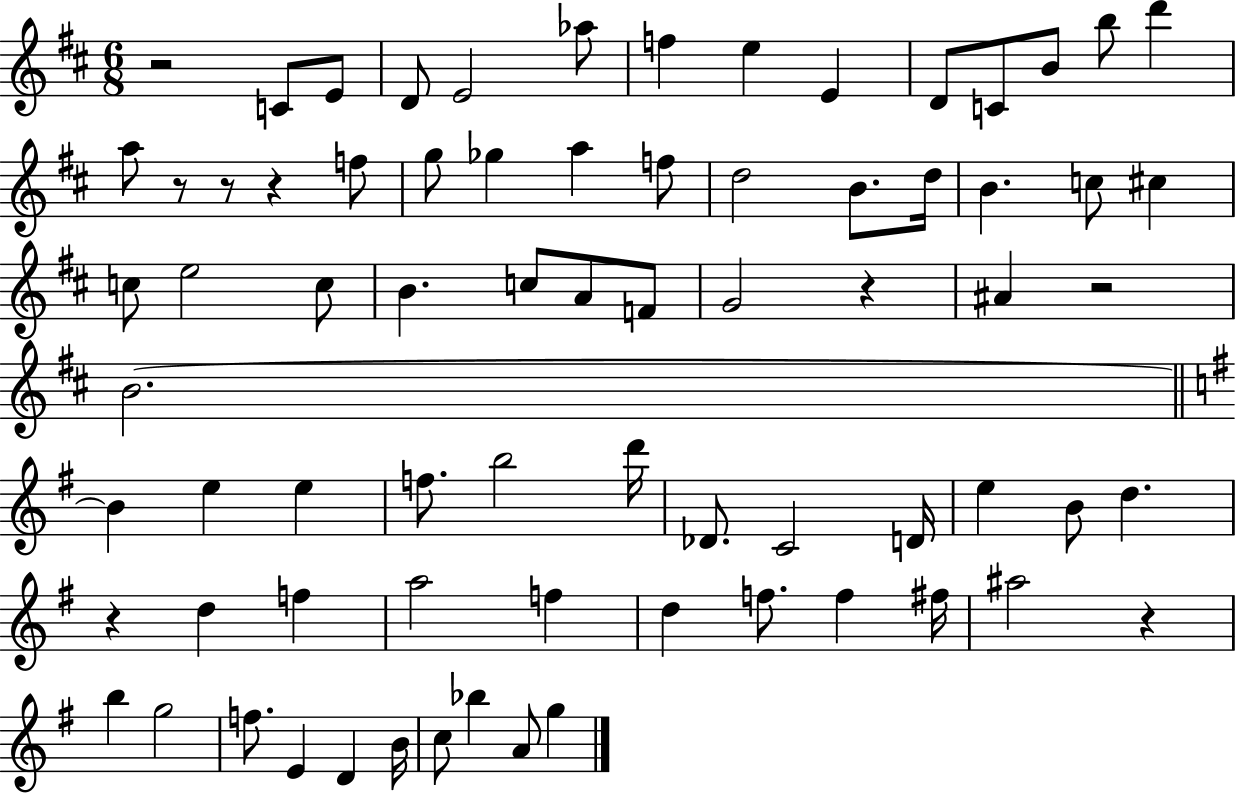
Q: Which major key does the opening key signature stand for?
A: D major